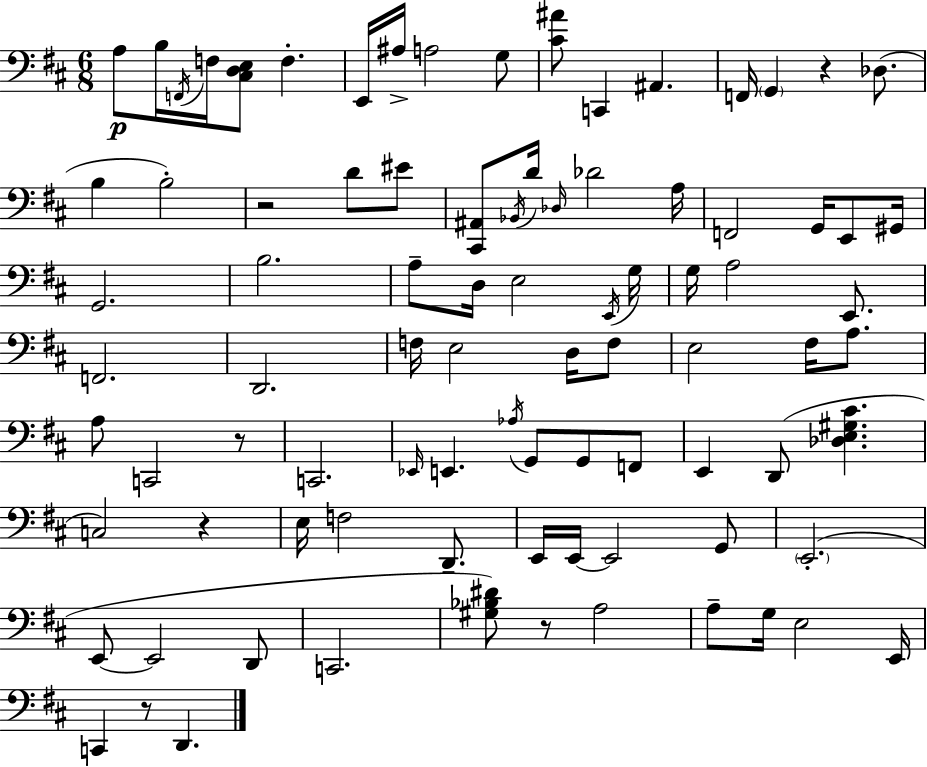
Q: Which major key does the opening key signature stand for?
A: D major